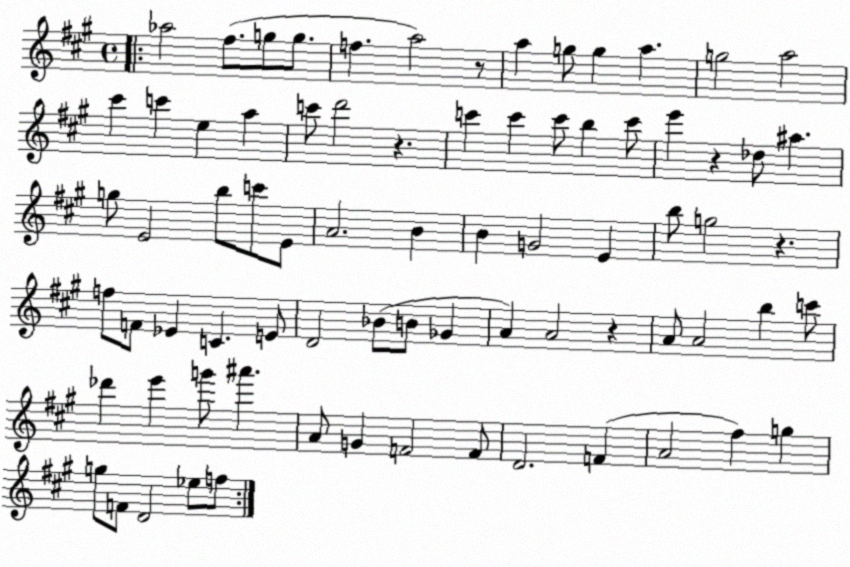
X:1
T:
M:C
L:1/8
K:A
|: _a4 (f3/2 =g =g3/2 | =f3 a4) z | a2 =g =g2 a3 | =g4 a4 |
c'2 =c'2 e2 a2 | =c' d'4 z3 | =c'2 =c'2 =c' b2 =c' | e'2 z2 _d ^a3 |
=g E4 b =c' E | A6 B2 | B2 =G4 E2 | b =g4 z3 |
=f =F _E2 =C3 =E | D4 (_B =B _G2 | A2) A4 z2 | A A4 b2 =c' |
_d'2 e'2 =g' ^a'3 | A =G2 =F4 =F | D6 (=F2 | A4 f2) =g2 |
=g =F D4 _e =f :|